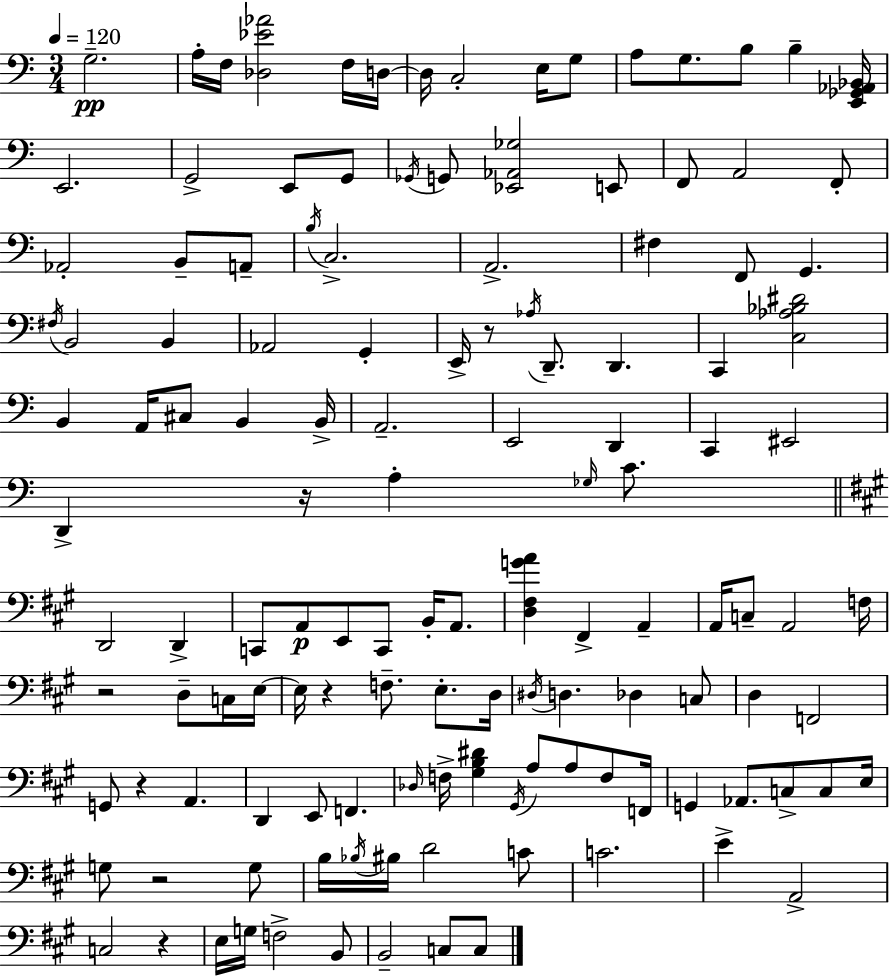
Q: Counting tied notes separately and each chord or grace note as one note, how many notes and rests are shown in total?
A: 131